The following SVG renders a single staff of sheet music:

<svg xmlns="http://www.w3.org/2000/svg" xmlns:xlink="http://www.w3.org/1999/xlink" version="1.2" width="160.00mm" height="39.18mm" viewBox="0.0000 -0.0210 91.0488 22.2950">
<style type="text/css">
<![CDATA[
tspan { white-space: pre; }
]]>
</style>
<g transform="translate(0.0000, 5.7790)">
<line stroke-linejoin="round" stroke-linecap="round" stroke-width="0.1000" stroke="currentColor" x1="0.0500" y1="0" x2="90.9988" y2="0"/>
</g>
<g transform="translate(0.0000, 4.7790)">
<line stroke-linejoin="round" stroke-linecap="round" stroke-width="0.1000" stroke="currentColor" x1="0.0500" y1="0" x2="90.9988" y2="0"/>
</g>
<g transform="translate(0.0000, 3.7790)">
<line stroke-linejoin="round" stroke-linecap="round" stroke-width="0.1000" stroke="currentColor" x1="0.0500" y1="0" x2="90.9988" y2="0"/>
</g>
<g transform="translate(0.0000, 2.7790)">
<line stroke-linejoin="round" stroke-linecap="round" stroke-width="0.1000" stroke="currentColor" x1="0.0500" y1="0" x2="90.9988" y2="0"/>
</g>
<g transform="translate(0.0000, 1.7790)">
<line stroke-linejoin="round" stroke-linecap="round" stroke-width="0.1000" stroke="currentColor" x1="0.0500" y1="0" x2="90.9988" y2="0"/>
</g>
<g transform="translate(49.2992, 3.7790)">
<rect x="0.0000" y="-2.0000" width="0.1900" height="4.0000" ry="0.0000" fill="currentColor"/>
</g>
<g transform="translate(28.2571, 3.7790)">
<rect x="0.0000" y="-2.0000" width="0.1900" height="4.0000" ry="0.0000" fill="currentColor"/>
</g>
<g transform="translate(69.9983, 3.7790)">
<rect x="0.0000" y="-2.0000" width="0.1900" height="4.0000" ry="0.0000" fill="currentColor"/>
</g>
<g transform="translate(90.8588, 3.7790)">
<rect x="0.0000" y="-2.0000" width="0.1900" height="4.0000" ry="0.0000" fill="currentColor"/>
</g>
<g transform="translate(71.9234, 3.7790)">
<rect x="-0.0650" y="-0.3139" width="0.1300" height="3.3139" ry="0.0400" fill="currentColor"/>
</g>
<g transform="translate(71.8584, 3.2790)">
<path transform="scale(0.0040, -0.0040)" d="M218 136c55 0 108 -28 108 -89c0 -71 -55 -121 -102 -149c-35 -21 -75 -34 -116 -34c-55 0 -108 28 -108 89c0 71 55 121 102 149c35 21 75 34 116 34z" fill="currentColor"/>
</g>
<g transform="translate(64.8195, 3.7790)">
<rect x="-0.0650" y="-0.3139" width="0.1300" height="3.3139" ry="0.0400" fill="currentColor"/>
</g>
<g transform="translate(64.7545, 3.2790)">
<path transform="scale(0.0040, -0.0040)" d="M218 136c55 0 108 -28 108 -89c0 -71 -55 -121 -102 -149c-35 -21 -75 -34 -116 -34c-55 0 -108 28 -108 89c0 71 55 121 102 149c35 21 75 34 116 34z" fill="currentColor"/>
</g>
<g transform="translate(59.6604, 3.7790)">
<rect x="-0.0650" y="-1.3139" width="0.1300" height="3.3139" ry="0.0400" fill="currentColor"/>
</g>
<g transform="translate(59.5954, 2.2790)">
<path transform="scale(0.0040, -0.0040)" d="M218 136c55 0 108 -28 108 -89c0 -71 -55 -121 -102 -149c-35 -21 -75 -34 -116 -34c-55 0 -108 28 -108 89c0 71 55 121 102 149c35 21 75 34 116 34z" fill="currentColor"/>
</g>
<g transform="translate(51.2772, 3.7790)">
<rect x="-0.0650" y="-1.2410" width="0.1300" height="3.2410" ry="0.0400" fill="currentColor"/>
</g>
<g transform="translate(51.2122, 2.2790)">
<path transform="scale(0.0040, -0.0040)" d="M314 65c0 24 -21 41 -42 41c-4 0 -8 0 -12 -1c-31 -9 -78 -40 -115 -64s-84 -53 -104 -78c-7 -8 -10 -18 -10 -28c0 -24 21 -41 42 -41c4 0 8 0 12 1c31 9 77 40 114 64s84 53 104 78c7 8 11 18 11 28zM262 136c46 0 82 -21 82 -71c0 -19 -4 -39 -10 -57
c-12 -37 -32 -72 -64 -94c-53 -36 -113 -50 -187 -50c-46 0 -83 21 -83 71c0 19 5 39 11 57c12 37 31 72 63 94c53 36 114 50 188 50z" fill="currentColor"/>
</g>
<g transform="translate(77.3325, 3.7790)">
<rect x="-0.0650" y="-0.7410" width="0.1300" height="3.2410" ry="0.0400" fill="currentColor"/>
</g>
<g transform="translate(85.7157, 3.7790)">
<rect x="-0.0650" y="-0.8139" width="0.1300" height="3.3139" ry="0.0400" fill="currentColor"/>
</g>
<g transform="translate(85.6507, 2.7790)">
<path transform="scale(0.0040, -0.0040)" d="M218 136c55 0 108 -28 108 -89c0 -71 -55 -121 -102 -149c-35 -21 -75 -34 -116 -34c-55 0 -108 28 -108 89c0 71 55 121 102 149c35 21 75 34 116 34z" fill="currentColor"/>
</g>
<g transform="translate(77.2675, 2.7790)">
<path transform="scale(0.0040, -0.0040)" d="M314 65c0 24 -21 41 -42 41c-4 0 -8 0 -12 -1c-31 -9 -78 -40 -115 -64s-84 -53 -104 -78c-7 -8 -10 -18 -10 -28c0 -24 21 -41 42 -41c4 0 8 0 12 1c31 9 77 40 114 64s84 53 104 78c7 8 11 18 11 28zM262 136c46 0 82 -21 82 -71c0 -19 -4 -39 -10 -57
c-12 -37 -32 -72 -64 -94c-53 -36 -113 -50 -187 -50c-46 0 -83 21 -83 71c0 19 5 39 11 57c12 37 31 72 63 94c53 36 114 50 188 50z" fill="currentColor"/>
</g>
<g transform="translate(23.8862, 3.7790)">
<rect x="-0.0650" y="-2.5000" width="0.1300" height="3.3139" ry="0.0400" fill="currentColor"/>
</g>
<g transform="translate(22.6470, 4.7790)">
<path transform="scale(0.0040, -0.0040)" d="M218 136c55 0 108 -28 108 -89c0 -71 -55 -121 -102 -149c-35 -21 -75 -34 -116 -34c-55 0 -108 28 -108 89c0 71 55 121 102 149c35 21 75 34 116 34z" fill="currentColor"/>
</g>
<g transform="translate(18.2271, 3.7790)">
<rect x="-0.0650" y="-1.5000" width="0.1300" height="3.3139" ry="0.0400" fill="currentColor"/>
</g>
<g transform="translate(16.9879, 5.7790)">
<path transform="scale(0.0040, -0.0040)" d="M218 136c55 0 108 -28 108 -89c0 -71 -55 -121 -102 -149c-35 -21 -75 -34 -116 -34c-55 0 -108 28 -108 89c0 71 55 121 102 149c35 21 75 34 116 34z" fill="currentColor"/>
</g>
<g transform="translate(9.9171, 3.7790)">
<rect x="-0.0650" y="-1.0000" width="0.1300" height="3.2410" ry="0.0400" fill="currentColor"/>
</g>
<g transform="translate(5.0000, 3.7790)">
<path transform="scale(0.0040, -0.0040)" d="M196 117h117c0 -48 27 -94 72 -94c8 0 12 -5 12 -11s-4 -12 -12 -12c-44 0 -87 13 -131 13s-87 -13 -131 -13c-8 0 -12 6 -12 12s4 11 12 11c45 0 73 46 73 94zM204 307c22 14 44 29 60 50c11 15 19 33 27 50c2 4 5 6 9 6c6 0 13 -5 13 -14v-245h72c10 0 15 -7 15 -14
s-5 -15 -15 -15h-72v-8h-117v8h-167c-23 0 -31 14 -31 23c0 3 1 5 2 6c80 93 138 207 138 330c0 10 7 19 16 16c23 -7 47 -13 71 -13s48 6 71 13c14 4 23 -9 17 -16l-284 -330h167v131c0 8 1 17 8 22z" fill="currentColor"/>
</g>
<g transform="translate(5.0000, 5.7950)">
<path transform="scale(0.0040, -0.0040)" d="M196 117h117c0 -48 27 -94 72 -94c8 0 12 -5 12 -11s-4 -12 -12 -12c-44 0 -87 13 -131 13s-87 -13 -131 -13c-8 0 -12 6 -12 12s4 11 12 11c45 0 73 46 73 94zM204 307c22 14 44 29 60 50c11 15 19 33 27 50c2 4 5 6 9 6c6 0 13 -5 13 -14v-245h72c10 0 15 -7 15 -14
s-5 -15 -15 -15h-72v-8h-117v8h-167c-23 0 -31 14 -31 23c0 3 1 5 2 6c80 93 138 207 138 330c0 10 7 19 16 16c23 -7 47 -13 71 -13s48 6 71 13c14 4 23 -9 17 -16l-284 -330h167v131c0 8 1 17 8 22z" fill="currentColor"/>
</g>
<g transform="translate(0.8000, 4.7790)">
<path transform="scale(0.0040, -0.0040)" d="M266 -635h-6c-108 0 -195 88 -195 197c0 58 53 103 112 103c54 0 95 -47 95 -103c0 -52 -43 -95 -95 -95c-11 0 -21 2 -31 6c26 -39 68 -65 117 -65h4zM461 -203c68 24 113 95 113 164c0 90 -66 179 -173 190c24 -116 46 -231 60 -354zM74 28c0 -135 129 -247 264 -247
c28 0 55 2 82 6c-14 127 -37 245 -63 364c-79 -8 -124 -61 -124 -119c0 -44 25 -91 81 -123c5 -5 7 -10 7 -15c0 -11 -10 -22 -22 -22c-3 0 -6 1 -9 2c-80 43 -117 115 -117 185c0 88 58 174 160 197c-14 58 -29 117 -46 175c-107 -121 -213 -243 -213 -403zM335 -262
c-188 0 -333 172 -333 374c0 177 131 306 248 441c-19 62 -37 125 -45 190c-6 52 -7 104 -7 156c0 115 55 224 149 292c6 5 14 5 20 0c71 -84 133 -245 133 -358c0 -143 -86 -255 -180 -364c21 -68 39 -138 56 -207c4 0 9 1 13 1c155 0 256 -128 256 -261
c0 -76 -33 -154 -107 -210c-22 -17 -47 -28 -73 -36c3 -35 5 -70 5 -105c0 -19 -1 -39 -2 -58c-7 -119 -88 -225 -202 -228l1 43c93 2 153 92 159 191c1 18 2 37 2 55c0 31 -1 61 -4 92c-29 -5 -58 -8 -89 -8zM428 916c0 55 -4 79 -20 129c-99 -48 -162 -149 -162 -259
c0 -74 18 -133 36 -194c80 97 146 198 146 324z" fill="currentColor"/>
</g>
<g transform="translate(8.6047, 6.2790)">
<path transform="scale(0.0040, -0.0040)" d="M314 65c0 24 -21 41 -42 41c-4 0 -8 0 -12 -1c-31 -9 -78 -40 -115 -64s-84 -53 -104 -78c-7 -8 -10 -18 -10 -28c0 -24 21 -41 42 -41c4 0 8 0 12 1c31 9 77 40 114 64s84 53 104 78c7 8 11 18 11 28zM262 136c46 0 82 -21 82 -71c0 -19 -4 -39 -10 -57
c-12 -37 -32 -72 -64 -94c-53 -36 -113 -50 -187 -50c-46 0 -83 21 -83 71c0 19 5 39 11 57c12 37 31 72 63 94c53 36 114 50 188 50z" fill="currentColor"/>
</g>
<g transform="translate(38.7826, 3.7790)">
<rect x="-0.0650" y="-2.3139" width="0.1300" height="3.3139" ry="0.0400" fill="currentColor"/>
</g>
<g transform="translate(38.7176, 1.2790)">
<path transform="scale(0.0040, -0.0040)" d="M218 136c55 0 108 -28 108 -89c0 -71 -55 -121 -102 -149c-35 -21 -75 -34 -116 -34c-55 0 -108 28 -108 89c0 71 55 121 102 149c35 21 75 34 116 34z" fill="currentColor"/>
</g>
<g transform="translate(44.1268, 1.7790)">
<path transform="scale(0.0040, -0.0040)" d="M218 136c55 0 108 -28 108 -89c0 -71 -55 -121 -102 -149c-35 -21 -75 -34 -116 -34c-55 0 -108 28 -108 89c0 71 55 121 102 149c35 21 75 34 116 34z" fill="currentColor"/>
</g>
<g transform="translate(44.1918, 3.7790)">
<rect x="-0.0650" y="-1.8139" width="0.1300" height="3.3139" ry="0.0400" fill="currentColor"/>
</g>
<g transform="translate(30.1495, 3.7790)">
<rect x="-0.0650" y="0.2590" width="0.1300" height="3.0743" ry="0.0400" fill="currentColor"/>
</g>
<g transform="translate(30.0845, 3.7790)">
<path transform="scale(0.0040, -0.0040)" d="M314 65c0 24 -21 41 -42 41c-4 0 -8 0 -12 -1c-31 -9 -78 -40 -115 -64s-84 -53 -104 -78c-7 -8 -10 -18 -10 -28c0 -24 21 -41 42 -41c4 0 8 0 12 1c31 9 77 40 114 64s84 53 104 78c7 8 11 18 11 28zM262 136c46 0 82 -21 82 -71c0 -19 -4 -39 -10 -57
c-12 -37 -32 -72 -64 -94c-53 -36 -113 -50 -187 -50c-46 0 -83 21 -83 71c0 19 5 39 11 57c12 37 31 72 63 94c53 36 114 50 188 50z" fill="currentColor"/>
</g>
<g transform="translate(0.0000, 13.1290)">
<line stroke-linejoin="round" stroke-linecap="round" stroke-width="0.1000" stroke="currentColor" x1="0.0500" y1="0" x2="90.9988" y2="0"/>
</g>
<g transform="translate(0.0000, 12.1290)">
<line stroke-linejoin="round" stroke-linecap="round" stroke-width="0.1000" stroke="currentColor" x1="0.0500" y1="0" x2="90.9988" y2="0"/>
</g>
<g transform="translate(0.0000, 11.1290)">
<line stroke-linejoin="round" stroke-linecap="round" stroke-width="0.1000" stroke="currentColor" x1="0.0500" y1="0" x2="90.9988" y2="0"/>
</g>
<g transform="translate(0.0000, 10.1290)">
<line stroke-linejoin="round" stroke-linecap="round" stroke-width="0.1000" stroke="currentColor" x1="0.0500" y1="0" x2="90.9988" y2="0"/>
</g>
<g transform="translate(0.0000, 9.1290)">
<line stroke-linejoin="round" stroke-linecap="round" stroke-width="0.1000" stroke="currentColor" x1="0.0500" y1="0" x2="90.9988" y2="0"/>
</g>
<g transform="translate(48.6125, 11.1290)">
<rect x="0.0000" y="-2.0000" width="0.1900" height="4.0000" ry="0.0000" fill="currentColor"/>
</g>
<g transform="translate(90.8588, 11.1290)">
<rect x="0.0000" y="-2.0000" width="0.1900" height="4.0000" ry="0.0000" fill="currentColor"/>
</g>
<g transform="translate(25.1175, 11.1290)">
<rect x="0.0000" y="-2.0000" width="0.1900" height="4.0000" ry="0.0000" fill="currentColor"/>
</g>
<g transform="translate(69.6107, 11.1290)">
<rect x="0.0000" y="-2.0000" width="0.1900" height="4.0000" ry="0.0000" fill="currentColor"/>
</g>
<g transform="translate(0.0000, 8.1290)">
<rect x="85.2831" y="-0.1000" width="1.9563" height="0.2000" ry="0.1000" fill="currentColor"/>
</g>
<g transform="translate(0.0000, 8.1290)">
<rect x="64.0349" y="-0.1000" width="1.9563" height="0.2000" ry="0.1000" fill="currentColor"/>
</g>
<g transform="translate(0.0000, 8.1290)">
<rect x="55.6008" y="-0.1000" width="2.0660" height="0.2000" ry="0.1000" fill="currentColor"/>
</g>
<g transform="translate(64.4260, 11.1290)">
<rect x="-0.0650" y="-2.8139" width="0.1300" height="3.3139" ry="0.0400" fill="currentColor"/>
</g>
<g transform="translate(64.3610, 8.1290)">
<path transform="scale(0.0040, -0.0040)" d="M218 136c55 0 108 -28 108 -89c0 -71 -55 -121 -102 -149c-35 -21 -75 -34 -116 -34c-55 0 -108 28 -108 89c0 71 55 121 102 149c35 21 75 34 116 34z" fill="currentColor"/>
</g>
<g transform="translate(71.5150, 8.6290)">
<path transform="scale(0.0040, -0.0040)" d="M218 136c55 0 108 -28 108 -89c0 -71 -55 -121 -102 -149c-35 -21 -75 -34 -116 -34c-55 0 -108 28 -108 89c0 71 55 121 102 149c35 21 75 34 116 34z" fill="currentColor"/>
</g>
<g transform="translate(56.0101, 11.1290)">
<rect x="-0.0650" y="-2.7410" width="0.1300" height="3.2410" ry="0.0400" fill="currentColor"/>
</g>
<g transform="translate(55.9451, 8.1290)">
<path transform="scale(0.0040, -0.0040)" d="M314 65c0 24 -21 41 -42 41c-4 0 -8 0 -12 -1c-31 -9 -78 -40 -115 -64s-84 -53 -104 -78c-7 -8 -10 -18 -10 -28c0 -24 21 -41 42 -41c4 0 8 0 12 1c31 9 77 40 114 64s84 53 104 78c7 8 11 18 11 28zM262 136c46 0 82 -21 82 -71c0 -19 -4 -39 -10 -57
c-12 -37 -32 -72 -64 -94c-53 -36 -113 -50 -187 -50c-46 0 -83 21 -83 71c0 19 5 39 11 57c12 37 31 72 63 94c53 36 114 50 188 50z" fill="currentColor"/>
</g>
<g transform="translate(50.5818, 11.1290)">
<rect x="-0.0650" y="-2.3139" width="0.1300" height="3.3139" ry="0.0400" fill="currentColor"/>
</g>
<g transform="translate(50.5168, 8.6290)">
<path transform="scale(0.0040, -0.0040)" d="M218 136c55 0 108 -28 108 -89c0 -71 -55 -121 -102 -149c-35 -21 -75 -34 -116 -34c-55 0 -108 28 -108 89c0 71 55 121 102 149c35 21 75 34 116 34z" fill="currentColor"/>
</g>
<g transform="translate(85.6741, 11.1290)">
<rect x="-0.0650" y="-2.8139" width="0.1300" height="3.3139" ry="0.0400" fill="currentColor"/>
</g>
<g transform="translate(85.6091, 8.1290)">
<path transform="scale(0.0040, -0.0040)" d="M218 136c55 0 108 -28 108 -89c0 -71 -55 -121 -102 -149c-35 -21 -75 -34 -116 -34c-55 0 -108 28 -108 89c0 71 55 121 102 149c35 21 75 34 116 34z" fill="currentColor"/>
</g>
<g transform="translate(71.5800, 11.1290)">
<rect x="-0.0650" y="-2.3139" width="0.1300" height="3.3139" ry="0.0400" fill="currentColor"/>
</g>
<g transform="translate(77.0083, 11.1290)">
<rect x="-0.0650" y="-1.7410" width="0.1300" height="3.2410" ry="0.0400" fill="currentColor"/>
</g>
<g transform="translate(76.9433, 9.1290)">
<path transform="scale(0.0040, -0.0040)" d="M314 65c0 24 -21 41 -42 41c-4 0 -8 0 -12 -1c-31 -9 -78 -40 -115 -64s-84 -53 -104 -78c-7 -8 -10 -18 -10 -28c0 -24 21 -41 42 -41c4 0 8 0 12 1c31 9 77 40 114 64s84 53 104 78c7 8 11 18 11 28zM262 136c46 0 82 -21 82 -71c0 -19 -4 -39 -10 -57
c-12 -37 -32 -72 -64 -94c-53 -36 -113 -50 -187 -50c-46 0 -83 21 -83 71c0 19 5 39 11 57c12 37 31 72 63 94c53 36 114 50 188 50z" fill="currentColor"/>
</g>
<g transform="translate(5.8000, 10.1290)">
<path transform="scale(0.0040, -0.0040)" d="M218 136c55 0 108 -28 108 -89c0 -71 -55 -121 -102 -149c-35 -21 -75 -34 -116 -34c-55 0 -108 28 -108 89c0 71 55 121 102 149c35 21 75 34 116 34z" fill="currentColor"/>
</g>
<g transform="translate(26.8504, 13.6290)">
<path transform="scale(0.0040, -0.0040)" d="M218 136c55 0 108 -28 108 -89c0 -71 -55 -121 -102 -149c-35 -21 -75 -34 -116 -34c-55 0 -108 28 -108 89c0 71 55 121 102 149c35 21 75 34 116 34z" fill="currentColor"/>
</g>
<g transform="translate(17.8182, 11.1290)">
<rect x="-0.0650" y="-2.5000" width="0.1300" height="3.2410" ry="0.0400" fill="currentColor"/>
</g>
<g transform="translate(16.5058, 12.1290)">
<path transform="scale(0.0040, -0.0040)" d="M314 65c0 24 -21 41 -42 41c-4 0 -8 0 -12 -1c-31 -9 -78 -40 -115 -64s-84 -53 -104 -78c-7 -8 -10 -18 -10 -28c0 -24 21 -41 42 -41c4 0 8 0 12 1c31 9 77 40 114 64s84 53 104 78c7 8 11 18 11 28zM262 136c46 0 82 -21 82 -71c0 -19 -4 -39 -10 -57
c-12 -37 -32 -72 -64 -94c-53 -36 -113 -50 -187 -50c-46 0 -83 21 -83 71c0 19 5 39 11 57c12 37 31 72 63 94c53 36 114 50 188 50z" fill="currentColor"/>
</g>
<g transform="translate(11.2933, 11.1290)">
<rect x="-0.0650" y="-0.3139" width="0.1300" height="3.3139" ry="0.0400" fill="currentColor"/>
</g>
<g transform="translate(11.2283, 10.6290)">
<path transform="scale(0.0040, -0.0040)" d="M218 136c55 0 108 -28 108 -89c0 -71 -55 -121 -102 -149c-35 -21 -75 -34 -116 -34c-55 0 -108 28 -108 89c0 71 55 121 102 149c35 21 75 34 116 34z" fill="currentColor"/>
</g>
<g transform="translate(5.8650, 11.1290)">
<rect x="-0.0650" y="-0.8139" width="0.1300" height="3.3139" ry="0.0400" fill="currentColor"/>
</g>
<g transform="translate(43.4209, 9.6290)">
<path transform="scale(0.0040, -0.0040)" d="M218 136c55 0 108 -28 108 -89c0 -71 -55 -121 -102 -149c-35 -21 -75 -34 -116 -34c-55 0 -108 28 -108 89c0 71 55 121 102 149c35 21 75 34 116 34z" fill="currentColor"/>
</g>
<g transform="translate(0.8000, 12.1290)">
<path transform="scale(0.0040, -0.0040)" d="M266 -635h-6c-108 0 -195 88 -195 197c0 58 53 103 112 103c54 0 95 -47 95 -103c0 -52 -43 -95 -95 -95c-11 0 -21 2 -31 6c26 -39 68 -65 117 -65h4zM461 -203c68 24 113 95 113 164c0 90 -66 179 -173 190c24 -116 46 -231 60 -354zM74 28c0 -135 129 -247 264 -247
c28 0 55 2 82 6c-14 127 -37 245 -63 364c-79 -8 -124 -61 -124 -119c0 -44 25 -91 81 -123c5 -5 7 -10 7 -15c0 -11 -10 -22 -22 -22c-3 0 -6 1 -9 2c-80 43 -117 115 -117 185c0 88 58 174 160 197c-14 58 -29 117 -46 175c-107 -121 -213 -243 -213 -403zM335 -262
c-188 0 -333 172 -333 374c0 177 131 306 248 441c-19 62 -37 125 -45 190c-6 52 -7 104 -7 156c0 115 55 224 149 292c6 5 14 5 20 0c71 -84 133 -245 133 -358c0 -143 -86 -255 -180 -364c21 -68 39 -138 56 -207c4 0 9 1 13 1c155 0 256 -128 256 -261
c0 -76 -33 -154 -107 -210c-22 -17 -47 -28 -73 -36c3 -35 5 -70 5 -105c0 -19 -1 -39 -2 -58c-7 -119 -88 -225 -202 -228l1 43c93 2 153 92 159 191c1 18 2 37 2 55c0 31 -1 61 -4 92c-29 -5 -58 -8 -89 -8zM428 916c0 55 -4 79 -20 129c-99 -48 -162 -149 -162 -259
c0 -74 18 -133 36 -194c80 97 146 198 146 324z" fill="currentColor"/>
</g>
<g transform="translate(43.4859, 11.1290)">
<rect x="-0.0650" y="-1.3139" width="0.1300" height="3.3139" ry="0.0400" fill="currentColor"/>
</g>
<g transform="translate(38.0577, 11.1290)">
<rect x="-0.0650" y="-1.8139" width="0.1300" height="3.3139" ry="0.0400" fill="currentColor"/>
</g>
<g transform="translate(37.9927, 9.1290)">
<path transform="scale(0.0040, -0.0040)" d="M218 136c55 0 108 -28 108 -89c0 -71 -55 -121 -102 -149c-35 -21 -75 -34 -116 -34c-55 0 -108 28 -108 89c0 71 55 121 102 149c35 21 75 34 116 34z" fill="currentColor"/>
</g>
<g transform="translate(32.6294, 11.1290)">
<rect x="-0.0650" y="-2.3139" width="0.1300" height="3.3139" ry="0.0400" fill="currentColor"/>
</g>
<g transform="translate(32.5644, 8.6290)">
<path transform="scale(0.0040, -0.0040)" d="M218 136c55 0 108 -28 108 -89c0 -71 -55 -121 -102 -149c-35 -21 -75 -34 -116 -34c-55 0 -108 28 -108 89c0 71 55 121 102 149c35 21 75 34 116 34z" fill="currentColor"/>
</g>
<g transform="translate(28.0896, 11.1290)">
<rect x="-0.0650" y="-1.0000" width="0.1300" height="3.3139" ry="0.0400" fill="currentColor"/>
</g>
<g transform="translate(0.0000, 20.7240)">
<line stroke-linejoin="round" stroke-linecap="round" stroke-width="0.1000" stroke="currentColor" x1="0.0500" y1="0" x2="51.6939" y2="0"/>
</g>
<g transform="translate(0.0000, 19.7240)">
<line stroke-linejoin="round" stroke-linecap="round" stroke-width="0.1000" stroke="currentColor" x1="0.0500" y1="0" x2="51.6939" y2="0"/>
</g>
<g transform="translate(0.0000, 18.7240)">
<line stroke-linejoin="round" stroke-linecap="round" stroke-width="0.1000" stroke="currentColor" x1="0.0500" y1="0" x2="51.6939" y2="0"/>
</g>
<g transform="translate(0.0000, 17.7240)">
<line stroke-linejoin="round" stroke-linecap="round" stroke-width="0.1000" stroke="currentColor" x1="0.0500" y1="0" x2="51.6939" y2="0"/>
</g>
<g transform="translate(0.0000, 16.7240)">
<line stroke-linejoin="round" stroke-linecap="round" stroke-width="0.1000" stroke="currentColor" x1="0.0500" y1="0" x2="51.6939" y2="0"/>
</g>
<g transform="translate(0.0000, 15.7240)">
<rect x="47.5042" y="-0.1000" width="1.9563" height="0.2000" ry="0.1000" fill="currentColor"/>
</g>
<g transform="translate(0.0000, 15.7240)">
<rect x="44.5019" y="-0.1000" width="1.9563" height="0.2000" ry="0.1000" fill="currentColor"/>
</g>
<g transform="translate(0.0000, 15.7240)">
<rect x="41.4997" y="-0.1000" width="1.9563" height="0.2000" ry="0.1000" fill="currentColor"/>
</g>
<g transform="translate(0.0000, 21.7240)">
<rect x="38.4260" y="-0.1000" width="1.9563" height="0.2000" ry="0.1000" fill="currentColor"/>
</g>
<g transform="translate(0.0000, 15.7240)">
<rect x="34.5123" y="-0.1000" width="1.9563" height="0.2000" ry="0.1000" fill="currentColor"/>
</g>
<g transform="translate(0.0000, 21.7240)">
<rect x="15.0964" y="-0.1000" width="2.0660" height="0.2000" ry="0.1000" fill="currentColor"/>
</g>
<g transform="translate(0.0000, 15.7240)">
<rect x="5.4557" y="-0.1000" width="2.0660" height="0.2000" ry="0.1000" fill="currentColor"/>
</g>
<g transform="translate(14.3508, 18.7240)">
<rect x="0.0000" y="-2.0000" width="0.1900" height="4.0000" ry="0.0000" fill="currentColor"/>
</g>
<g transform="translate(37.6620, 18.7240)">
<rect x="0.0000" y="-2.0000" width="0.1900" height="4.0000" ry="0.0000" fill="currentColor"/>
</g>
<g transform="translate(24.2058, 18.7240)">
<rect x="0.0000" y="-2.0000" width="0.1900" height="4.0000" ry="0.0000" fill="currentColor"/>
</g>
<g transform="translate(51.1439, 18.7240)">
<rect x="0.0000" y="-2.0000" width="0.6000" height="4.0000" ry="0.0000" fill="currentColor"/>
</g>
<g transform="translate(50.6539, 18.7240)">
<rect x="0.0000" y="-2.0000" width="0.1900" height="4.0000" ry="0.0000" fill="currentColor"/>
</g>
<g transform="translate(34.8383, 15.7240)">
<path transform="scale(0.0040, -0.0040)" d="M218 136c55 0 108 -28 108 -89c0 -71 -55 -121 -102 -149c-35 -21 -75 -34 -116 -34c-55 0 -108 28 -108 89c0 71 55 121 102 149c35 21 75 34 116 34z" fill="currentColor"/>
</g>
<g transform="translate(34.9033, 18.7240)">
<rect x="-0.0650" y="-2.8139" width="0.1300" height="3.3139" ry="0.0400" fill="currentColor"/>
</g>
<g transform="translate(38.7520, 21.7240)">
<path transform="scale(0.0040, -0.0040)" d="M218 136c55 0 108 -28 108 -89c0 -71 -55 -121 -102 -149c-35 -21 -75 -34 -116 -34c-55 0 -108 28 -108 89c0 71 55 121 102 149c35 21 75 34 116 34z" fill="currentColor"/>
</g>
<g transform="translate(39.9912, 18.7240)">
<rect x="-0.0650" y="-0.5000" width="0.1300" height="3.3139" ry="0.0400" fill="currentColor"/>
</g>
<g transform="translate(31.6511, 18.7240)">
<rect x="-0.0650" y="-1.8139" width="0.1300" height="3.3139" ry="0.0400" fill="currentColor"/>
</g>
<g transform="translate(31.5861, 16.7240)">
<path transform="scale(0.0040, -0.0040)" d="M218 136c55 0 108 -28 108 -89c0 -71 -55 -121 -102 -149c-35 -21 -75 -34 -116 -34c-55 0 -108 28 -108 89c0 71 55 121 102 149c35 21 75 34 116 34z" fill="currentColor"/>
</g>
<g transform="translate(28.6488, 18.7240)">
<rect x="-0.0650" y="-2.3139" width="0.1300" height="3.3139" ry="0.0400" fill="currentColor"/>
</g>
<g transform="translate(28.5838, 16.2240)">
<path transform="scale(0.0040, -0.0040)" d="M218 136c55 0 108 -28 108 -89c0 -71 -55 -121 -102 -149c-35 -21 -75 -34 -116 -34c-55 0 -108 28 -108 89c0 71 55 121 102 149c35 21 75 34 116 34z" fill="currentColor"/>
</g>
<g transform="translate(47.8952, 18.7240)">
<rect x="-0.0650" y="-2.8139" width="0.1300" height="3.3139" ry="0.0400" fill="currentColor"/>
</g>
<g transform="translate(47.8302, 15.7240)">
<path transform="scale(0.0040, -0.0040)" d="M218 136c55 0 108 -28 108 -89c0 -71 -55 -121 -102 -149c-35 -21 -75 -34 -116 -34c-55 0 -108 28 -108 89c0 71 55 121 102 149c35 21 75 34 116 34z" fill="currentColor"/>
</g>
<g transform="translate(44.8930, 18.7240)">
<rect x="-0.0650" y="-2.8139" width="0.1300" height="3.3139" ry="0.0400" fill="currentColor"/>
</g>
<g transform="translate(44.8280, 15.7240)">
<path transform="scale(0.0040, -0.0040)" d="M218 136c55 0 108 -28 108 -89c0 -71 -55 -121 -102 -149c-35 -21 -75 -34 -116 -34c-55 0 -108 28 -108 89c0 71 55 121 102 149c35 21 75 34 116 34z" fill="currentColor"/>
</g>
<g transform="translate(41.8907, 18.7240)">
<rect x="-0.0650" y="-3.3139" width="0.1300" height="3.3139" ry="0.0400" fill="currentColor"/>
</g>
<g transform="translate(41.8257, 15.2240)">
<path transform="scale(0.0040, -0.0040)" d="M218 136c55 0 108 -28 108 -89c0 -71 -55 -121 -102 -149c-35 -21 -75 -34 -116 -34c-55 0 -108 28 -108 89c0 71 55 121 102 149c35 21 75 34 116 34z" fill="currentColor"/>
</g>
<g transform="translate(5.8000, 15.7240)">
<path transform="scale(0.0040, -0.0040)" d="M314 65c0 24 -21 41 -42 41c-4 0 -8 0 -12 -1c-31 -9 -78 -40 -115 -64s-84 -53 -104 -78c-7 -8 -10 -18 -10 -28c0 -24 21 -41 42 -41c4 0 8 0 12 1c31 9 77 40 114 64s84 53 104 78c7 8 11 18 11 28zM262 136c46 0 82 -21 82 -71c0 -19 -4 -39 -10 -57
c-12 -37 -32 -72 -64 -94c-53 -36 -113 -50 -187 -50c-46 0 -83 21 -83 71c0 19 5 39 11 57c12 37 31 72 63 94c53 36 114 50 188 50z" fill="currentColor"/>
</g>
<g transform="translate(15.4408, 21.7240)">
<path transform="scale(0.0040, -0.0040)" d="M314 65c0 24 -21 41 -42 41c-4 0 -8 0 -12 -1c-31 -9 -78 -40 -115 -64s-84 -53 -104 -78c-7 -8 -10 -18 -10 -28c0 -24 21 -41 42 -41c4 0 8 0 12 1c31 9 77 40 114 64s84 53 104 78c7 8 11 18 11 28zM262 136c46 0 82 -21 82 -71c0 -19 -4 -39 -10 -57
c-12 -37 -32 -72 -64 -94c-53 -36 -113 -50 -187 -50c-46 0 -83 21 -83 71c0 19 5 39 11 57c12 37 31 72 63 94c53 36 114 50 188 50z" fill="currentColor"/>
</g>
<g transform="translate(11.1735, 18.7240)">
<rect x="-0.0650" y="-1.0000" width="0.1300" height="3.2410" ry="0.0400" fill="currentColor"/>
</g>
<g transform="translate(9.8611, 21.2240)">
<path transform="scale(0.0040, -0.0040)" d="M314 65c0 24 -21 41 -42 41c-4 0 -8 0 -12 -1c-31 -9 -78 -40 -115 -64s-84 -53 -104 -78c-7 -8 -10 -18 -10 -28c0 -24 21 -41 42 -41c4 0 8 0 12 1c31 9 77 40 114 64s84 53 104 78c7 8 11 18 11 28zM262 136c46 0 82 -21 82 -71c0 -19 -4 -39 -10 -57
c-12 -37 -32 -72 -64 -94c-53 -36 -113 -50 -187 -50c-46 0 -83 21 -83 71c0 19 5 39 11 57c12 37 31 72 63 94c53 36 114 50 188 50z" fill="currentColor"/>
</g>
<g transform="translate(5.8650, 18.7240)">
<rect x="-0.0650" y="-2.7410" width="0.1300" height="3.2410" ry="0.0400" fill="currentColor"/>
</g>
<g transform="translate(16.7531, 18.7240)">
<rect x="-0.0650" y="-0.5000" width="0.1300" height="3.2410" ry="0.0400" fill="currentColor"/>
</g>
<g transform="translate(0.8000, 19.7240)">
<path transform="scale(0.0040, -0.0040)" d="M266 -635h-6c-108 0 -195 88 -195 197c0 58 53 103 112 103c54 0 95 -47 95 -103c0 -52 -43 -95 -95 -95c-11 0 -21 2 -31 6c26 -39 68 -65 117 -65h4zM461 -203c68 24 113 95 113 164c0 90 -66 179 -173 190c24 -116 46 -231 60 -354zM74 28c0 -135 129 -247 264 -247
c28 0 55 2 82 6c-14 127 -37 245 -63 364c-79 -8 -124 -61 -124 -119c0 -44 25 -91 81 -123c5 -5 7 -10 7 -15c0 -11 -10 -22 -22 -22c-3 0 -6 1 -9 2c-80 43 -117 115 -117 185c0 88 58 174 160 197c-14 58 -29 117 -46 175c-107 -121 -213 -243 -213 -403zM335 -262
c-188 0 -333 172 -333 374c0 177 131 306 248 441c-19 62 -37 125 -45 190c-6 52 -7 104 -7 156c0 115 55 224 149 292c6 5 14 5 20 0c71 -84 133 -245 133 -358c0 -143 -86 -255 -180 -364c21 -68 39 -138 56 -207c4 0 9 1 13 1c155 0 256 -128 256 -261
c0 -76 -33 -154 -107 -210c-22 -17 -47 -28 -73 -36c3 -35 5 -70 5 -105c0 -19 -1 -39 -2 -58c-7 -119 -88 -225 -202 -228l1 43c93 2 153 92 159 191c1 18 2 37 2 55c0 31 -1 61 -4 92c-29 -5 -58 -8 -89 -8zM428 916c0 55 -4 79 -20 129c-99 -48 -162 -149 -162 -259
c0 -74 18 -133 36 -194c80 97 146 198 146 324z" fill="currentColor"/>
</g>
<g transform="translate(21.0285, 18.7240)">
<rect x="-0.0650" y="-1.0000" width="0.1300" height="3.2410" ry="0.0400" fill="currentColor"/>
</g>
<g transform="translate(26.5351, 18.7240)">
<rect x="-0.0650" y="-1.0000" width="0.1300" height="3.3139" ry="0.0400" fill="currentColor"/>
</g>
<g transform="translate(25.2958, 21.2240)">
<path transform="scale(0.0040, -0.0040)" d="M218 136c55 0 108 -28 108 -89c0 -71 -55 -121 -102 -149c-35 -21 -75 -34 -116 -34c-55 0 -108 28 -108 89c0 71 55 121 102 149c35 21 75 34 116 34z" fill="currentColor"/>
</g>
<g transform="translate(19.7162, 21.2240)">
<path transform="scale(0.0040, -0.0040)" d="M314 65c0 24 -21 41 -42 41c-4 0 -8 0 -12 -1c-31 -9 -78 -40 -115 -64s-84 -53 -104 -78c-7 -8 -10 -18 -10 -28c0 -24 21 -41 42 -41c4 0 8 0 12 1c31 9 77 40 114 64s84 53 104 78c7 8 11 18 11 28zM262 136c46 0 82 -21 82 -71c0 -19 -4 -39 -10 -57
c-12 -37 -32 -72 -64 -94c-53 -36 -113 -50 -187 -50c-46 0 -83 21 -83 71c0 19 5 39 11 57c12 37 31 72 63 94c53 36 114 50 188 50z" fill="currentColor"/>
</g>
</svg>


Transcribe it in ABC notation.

X:1
T:
M:4/4
L:1/8
K:C
D4 E2 G2 | B4 g2 f2 | e4 e2 c2 | c2 d4 d2 |
d2 c2 G4 | D2 g2 f2 e2 | g2 a4 a2 | g2 f4 a2 |
a4 D4 | C4 D4 | D2 g2 f2 a2 | C2 b2 a2 a2 |]